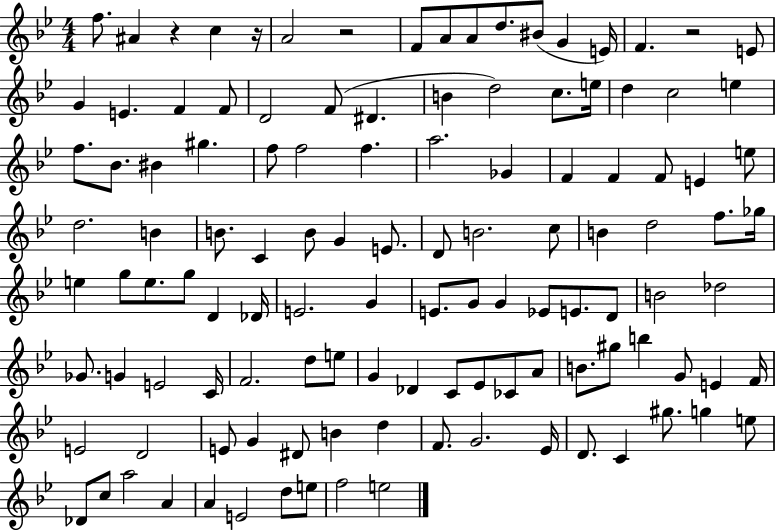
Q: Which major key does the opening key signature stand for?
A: Bb major